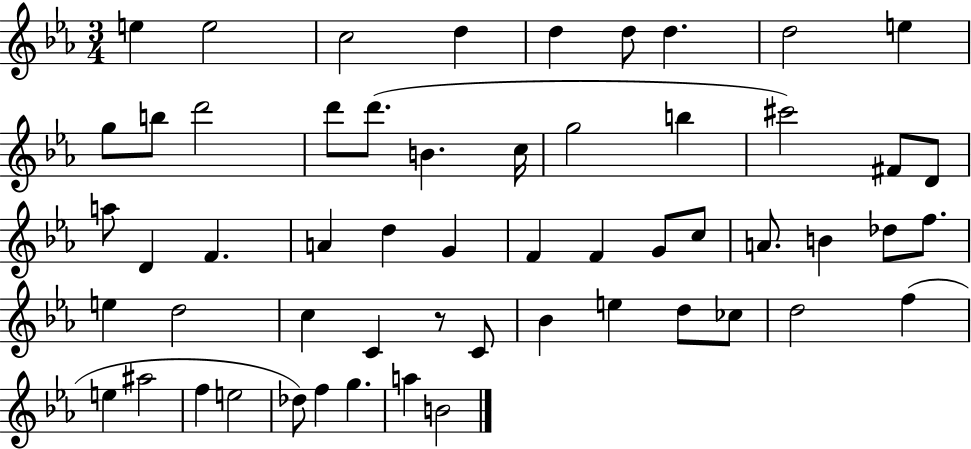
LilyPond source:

{
  \clef treble
  \numericTimeSignature
  \time 3/4
  \key ees \major
  e''4 e''2 | c''2 d''4 | d''4 d''8 d''4. | d''2 e''4 | \break g''8 b''8 d'''2 | d'''8 d'''8.( b'4. c''16 | g''2 b''4 | cis'''2) fis'8 d'8 | \break a''8 d'4 f'4. | a'4 d''4 g'4 | f'4 f'4 g'8 c''8 | a'8. b'4 des''8 f''8. | \break e''4 d''2 | c''4 c'4 r8 c'8 | bes'4 e''4 d''8 ces''8 | d''2 f''4( | \break e''4 ais''2 | f''4 e''2 | des''8) f''4 g''4. | a''4 b'2 | \break \bar "|."
}